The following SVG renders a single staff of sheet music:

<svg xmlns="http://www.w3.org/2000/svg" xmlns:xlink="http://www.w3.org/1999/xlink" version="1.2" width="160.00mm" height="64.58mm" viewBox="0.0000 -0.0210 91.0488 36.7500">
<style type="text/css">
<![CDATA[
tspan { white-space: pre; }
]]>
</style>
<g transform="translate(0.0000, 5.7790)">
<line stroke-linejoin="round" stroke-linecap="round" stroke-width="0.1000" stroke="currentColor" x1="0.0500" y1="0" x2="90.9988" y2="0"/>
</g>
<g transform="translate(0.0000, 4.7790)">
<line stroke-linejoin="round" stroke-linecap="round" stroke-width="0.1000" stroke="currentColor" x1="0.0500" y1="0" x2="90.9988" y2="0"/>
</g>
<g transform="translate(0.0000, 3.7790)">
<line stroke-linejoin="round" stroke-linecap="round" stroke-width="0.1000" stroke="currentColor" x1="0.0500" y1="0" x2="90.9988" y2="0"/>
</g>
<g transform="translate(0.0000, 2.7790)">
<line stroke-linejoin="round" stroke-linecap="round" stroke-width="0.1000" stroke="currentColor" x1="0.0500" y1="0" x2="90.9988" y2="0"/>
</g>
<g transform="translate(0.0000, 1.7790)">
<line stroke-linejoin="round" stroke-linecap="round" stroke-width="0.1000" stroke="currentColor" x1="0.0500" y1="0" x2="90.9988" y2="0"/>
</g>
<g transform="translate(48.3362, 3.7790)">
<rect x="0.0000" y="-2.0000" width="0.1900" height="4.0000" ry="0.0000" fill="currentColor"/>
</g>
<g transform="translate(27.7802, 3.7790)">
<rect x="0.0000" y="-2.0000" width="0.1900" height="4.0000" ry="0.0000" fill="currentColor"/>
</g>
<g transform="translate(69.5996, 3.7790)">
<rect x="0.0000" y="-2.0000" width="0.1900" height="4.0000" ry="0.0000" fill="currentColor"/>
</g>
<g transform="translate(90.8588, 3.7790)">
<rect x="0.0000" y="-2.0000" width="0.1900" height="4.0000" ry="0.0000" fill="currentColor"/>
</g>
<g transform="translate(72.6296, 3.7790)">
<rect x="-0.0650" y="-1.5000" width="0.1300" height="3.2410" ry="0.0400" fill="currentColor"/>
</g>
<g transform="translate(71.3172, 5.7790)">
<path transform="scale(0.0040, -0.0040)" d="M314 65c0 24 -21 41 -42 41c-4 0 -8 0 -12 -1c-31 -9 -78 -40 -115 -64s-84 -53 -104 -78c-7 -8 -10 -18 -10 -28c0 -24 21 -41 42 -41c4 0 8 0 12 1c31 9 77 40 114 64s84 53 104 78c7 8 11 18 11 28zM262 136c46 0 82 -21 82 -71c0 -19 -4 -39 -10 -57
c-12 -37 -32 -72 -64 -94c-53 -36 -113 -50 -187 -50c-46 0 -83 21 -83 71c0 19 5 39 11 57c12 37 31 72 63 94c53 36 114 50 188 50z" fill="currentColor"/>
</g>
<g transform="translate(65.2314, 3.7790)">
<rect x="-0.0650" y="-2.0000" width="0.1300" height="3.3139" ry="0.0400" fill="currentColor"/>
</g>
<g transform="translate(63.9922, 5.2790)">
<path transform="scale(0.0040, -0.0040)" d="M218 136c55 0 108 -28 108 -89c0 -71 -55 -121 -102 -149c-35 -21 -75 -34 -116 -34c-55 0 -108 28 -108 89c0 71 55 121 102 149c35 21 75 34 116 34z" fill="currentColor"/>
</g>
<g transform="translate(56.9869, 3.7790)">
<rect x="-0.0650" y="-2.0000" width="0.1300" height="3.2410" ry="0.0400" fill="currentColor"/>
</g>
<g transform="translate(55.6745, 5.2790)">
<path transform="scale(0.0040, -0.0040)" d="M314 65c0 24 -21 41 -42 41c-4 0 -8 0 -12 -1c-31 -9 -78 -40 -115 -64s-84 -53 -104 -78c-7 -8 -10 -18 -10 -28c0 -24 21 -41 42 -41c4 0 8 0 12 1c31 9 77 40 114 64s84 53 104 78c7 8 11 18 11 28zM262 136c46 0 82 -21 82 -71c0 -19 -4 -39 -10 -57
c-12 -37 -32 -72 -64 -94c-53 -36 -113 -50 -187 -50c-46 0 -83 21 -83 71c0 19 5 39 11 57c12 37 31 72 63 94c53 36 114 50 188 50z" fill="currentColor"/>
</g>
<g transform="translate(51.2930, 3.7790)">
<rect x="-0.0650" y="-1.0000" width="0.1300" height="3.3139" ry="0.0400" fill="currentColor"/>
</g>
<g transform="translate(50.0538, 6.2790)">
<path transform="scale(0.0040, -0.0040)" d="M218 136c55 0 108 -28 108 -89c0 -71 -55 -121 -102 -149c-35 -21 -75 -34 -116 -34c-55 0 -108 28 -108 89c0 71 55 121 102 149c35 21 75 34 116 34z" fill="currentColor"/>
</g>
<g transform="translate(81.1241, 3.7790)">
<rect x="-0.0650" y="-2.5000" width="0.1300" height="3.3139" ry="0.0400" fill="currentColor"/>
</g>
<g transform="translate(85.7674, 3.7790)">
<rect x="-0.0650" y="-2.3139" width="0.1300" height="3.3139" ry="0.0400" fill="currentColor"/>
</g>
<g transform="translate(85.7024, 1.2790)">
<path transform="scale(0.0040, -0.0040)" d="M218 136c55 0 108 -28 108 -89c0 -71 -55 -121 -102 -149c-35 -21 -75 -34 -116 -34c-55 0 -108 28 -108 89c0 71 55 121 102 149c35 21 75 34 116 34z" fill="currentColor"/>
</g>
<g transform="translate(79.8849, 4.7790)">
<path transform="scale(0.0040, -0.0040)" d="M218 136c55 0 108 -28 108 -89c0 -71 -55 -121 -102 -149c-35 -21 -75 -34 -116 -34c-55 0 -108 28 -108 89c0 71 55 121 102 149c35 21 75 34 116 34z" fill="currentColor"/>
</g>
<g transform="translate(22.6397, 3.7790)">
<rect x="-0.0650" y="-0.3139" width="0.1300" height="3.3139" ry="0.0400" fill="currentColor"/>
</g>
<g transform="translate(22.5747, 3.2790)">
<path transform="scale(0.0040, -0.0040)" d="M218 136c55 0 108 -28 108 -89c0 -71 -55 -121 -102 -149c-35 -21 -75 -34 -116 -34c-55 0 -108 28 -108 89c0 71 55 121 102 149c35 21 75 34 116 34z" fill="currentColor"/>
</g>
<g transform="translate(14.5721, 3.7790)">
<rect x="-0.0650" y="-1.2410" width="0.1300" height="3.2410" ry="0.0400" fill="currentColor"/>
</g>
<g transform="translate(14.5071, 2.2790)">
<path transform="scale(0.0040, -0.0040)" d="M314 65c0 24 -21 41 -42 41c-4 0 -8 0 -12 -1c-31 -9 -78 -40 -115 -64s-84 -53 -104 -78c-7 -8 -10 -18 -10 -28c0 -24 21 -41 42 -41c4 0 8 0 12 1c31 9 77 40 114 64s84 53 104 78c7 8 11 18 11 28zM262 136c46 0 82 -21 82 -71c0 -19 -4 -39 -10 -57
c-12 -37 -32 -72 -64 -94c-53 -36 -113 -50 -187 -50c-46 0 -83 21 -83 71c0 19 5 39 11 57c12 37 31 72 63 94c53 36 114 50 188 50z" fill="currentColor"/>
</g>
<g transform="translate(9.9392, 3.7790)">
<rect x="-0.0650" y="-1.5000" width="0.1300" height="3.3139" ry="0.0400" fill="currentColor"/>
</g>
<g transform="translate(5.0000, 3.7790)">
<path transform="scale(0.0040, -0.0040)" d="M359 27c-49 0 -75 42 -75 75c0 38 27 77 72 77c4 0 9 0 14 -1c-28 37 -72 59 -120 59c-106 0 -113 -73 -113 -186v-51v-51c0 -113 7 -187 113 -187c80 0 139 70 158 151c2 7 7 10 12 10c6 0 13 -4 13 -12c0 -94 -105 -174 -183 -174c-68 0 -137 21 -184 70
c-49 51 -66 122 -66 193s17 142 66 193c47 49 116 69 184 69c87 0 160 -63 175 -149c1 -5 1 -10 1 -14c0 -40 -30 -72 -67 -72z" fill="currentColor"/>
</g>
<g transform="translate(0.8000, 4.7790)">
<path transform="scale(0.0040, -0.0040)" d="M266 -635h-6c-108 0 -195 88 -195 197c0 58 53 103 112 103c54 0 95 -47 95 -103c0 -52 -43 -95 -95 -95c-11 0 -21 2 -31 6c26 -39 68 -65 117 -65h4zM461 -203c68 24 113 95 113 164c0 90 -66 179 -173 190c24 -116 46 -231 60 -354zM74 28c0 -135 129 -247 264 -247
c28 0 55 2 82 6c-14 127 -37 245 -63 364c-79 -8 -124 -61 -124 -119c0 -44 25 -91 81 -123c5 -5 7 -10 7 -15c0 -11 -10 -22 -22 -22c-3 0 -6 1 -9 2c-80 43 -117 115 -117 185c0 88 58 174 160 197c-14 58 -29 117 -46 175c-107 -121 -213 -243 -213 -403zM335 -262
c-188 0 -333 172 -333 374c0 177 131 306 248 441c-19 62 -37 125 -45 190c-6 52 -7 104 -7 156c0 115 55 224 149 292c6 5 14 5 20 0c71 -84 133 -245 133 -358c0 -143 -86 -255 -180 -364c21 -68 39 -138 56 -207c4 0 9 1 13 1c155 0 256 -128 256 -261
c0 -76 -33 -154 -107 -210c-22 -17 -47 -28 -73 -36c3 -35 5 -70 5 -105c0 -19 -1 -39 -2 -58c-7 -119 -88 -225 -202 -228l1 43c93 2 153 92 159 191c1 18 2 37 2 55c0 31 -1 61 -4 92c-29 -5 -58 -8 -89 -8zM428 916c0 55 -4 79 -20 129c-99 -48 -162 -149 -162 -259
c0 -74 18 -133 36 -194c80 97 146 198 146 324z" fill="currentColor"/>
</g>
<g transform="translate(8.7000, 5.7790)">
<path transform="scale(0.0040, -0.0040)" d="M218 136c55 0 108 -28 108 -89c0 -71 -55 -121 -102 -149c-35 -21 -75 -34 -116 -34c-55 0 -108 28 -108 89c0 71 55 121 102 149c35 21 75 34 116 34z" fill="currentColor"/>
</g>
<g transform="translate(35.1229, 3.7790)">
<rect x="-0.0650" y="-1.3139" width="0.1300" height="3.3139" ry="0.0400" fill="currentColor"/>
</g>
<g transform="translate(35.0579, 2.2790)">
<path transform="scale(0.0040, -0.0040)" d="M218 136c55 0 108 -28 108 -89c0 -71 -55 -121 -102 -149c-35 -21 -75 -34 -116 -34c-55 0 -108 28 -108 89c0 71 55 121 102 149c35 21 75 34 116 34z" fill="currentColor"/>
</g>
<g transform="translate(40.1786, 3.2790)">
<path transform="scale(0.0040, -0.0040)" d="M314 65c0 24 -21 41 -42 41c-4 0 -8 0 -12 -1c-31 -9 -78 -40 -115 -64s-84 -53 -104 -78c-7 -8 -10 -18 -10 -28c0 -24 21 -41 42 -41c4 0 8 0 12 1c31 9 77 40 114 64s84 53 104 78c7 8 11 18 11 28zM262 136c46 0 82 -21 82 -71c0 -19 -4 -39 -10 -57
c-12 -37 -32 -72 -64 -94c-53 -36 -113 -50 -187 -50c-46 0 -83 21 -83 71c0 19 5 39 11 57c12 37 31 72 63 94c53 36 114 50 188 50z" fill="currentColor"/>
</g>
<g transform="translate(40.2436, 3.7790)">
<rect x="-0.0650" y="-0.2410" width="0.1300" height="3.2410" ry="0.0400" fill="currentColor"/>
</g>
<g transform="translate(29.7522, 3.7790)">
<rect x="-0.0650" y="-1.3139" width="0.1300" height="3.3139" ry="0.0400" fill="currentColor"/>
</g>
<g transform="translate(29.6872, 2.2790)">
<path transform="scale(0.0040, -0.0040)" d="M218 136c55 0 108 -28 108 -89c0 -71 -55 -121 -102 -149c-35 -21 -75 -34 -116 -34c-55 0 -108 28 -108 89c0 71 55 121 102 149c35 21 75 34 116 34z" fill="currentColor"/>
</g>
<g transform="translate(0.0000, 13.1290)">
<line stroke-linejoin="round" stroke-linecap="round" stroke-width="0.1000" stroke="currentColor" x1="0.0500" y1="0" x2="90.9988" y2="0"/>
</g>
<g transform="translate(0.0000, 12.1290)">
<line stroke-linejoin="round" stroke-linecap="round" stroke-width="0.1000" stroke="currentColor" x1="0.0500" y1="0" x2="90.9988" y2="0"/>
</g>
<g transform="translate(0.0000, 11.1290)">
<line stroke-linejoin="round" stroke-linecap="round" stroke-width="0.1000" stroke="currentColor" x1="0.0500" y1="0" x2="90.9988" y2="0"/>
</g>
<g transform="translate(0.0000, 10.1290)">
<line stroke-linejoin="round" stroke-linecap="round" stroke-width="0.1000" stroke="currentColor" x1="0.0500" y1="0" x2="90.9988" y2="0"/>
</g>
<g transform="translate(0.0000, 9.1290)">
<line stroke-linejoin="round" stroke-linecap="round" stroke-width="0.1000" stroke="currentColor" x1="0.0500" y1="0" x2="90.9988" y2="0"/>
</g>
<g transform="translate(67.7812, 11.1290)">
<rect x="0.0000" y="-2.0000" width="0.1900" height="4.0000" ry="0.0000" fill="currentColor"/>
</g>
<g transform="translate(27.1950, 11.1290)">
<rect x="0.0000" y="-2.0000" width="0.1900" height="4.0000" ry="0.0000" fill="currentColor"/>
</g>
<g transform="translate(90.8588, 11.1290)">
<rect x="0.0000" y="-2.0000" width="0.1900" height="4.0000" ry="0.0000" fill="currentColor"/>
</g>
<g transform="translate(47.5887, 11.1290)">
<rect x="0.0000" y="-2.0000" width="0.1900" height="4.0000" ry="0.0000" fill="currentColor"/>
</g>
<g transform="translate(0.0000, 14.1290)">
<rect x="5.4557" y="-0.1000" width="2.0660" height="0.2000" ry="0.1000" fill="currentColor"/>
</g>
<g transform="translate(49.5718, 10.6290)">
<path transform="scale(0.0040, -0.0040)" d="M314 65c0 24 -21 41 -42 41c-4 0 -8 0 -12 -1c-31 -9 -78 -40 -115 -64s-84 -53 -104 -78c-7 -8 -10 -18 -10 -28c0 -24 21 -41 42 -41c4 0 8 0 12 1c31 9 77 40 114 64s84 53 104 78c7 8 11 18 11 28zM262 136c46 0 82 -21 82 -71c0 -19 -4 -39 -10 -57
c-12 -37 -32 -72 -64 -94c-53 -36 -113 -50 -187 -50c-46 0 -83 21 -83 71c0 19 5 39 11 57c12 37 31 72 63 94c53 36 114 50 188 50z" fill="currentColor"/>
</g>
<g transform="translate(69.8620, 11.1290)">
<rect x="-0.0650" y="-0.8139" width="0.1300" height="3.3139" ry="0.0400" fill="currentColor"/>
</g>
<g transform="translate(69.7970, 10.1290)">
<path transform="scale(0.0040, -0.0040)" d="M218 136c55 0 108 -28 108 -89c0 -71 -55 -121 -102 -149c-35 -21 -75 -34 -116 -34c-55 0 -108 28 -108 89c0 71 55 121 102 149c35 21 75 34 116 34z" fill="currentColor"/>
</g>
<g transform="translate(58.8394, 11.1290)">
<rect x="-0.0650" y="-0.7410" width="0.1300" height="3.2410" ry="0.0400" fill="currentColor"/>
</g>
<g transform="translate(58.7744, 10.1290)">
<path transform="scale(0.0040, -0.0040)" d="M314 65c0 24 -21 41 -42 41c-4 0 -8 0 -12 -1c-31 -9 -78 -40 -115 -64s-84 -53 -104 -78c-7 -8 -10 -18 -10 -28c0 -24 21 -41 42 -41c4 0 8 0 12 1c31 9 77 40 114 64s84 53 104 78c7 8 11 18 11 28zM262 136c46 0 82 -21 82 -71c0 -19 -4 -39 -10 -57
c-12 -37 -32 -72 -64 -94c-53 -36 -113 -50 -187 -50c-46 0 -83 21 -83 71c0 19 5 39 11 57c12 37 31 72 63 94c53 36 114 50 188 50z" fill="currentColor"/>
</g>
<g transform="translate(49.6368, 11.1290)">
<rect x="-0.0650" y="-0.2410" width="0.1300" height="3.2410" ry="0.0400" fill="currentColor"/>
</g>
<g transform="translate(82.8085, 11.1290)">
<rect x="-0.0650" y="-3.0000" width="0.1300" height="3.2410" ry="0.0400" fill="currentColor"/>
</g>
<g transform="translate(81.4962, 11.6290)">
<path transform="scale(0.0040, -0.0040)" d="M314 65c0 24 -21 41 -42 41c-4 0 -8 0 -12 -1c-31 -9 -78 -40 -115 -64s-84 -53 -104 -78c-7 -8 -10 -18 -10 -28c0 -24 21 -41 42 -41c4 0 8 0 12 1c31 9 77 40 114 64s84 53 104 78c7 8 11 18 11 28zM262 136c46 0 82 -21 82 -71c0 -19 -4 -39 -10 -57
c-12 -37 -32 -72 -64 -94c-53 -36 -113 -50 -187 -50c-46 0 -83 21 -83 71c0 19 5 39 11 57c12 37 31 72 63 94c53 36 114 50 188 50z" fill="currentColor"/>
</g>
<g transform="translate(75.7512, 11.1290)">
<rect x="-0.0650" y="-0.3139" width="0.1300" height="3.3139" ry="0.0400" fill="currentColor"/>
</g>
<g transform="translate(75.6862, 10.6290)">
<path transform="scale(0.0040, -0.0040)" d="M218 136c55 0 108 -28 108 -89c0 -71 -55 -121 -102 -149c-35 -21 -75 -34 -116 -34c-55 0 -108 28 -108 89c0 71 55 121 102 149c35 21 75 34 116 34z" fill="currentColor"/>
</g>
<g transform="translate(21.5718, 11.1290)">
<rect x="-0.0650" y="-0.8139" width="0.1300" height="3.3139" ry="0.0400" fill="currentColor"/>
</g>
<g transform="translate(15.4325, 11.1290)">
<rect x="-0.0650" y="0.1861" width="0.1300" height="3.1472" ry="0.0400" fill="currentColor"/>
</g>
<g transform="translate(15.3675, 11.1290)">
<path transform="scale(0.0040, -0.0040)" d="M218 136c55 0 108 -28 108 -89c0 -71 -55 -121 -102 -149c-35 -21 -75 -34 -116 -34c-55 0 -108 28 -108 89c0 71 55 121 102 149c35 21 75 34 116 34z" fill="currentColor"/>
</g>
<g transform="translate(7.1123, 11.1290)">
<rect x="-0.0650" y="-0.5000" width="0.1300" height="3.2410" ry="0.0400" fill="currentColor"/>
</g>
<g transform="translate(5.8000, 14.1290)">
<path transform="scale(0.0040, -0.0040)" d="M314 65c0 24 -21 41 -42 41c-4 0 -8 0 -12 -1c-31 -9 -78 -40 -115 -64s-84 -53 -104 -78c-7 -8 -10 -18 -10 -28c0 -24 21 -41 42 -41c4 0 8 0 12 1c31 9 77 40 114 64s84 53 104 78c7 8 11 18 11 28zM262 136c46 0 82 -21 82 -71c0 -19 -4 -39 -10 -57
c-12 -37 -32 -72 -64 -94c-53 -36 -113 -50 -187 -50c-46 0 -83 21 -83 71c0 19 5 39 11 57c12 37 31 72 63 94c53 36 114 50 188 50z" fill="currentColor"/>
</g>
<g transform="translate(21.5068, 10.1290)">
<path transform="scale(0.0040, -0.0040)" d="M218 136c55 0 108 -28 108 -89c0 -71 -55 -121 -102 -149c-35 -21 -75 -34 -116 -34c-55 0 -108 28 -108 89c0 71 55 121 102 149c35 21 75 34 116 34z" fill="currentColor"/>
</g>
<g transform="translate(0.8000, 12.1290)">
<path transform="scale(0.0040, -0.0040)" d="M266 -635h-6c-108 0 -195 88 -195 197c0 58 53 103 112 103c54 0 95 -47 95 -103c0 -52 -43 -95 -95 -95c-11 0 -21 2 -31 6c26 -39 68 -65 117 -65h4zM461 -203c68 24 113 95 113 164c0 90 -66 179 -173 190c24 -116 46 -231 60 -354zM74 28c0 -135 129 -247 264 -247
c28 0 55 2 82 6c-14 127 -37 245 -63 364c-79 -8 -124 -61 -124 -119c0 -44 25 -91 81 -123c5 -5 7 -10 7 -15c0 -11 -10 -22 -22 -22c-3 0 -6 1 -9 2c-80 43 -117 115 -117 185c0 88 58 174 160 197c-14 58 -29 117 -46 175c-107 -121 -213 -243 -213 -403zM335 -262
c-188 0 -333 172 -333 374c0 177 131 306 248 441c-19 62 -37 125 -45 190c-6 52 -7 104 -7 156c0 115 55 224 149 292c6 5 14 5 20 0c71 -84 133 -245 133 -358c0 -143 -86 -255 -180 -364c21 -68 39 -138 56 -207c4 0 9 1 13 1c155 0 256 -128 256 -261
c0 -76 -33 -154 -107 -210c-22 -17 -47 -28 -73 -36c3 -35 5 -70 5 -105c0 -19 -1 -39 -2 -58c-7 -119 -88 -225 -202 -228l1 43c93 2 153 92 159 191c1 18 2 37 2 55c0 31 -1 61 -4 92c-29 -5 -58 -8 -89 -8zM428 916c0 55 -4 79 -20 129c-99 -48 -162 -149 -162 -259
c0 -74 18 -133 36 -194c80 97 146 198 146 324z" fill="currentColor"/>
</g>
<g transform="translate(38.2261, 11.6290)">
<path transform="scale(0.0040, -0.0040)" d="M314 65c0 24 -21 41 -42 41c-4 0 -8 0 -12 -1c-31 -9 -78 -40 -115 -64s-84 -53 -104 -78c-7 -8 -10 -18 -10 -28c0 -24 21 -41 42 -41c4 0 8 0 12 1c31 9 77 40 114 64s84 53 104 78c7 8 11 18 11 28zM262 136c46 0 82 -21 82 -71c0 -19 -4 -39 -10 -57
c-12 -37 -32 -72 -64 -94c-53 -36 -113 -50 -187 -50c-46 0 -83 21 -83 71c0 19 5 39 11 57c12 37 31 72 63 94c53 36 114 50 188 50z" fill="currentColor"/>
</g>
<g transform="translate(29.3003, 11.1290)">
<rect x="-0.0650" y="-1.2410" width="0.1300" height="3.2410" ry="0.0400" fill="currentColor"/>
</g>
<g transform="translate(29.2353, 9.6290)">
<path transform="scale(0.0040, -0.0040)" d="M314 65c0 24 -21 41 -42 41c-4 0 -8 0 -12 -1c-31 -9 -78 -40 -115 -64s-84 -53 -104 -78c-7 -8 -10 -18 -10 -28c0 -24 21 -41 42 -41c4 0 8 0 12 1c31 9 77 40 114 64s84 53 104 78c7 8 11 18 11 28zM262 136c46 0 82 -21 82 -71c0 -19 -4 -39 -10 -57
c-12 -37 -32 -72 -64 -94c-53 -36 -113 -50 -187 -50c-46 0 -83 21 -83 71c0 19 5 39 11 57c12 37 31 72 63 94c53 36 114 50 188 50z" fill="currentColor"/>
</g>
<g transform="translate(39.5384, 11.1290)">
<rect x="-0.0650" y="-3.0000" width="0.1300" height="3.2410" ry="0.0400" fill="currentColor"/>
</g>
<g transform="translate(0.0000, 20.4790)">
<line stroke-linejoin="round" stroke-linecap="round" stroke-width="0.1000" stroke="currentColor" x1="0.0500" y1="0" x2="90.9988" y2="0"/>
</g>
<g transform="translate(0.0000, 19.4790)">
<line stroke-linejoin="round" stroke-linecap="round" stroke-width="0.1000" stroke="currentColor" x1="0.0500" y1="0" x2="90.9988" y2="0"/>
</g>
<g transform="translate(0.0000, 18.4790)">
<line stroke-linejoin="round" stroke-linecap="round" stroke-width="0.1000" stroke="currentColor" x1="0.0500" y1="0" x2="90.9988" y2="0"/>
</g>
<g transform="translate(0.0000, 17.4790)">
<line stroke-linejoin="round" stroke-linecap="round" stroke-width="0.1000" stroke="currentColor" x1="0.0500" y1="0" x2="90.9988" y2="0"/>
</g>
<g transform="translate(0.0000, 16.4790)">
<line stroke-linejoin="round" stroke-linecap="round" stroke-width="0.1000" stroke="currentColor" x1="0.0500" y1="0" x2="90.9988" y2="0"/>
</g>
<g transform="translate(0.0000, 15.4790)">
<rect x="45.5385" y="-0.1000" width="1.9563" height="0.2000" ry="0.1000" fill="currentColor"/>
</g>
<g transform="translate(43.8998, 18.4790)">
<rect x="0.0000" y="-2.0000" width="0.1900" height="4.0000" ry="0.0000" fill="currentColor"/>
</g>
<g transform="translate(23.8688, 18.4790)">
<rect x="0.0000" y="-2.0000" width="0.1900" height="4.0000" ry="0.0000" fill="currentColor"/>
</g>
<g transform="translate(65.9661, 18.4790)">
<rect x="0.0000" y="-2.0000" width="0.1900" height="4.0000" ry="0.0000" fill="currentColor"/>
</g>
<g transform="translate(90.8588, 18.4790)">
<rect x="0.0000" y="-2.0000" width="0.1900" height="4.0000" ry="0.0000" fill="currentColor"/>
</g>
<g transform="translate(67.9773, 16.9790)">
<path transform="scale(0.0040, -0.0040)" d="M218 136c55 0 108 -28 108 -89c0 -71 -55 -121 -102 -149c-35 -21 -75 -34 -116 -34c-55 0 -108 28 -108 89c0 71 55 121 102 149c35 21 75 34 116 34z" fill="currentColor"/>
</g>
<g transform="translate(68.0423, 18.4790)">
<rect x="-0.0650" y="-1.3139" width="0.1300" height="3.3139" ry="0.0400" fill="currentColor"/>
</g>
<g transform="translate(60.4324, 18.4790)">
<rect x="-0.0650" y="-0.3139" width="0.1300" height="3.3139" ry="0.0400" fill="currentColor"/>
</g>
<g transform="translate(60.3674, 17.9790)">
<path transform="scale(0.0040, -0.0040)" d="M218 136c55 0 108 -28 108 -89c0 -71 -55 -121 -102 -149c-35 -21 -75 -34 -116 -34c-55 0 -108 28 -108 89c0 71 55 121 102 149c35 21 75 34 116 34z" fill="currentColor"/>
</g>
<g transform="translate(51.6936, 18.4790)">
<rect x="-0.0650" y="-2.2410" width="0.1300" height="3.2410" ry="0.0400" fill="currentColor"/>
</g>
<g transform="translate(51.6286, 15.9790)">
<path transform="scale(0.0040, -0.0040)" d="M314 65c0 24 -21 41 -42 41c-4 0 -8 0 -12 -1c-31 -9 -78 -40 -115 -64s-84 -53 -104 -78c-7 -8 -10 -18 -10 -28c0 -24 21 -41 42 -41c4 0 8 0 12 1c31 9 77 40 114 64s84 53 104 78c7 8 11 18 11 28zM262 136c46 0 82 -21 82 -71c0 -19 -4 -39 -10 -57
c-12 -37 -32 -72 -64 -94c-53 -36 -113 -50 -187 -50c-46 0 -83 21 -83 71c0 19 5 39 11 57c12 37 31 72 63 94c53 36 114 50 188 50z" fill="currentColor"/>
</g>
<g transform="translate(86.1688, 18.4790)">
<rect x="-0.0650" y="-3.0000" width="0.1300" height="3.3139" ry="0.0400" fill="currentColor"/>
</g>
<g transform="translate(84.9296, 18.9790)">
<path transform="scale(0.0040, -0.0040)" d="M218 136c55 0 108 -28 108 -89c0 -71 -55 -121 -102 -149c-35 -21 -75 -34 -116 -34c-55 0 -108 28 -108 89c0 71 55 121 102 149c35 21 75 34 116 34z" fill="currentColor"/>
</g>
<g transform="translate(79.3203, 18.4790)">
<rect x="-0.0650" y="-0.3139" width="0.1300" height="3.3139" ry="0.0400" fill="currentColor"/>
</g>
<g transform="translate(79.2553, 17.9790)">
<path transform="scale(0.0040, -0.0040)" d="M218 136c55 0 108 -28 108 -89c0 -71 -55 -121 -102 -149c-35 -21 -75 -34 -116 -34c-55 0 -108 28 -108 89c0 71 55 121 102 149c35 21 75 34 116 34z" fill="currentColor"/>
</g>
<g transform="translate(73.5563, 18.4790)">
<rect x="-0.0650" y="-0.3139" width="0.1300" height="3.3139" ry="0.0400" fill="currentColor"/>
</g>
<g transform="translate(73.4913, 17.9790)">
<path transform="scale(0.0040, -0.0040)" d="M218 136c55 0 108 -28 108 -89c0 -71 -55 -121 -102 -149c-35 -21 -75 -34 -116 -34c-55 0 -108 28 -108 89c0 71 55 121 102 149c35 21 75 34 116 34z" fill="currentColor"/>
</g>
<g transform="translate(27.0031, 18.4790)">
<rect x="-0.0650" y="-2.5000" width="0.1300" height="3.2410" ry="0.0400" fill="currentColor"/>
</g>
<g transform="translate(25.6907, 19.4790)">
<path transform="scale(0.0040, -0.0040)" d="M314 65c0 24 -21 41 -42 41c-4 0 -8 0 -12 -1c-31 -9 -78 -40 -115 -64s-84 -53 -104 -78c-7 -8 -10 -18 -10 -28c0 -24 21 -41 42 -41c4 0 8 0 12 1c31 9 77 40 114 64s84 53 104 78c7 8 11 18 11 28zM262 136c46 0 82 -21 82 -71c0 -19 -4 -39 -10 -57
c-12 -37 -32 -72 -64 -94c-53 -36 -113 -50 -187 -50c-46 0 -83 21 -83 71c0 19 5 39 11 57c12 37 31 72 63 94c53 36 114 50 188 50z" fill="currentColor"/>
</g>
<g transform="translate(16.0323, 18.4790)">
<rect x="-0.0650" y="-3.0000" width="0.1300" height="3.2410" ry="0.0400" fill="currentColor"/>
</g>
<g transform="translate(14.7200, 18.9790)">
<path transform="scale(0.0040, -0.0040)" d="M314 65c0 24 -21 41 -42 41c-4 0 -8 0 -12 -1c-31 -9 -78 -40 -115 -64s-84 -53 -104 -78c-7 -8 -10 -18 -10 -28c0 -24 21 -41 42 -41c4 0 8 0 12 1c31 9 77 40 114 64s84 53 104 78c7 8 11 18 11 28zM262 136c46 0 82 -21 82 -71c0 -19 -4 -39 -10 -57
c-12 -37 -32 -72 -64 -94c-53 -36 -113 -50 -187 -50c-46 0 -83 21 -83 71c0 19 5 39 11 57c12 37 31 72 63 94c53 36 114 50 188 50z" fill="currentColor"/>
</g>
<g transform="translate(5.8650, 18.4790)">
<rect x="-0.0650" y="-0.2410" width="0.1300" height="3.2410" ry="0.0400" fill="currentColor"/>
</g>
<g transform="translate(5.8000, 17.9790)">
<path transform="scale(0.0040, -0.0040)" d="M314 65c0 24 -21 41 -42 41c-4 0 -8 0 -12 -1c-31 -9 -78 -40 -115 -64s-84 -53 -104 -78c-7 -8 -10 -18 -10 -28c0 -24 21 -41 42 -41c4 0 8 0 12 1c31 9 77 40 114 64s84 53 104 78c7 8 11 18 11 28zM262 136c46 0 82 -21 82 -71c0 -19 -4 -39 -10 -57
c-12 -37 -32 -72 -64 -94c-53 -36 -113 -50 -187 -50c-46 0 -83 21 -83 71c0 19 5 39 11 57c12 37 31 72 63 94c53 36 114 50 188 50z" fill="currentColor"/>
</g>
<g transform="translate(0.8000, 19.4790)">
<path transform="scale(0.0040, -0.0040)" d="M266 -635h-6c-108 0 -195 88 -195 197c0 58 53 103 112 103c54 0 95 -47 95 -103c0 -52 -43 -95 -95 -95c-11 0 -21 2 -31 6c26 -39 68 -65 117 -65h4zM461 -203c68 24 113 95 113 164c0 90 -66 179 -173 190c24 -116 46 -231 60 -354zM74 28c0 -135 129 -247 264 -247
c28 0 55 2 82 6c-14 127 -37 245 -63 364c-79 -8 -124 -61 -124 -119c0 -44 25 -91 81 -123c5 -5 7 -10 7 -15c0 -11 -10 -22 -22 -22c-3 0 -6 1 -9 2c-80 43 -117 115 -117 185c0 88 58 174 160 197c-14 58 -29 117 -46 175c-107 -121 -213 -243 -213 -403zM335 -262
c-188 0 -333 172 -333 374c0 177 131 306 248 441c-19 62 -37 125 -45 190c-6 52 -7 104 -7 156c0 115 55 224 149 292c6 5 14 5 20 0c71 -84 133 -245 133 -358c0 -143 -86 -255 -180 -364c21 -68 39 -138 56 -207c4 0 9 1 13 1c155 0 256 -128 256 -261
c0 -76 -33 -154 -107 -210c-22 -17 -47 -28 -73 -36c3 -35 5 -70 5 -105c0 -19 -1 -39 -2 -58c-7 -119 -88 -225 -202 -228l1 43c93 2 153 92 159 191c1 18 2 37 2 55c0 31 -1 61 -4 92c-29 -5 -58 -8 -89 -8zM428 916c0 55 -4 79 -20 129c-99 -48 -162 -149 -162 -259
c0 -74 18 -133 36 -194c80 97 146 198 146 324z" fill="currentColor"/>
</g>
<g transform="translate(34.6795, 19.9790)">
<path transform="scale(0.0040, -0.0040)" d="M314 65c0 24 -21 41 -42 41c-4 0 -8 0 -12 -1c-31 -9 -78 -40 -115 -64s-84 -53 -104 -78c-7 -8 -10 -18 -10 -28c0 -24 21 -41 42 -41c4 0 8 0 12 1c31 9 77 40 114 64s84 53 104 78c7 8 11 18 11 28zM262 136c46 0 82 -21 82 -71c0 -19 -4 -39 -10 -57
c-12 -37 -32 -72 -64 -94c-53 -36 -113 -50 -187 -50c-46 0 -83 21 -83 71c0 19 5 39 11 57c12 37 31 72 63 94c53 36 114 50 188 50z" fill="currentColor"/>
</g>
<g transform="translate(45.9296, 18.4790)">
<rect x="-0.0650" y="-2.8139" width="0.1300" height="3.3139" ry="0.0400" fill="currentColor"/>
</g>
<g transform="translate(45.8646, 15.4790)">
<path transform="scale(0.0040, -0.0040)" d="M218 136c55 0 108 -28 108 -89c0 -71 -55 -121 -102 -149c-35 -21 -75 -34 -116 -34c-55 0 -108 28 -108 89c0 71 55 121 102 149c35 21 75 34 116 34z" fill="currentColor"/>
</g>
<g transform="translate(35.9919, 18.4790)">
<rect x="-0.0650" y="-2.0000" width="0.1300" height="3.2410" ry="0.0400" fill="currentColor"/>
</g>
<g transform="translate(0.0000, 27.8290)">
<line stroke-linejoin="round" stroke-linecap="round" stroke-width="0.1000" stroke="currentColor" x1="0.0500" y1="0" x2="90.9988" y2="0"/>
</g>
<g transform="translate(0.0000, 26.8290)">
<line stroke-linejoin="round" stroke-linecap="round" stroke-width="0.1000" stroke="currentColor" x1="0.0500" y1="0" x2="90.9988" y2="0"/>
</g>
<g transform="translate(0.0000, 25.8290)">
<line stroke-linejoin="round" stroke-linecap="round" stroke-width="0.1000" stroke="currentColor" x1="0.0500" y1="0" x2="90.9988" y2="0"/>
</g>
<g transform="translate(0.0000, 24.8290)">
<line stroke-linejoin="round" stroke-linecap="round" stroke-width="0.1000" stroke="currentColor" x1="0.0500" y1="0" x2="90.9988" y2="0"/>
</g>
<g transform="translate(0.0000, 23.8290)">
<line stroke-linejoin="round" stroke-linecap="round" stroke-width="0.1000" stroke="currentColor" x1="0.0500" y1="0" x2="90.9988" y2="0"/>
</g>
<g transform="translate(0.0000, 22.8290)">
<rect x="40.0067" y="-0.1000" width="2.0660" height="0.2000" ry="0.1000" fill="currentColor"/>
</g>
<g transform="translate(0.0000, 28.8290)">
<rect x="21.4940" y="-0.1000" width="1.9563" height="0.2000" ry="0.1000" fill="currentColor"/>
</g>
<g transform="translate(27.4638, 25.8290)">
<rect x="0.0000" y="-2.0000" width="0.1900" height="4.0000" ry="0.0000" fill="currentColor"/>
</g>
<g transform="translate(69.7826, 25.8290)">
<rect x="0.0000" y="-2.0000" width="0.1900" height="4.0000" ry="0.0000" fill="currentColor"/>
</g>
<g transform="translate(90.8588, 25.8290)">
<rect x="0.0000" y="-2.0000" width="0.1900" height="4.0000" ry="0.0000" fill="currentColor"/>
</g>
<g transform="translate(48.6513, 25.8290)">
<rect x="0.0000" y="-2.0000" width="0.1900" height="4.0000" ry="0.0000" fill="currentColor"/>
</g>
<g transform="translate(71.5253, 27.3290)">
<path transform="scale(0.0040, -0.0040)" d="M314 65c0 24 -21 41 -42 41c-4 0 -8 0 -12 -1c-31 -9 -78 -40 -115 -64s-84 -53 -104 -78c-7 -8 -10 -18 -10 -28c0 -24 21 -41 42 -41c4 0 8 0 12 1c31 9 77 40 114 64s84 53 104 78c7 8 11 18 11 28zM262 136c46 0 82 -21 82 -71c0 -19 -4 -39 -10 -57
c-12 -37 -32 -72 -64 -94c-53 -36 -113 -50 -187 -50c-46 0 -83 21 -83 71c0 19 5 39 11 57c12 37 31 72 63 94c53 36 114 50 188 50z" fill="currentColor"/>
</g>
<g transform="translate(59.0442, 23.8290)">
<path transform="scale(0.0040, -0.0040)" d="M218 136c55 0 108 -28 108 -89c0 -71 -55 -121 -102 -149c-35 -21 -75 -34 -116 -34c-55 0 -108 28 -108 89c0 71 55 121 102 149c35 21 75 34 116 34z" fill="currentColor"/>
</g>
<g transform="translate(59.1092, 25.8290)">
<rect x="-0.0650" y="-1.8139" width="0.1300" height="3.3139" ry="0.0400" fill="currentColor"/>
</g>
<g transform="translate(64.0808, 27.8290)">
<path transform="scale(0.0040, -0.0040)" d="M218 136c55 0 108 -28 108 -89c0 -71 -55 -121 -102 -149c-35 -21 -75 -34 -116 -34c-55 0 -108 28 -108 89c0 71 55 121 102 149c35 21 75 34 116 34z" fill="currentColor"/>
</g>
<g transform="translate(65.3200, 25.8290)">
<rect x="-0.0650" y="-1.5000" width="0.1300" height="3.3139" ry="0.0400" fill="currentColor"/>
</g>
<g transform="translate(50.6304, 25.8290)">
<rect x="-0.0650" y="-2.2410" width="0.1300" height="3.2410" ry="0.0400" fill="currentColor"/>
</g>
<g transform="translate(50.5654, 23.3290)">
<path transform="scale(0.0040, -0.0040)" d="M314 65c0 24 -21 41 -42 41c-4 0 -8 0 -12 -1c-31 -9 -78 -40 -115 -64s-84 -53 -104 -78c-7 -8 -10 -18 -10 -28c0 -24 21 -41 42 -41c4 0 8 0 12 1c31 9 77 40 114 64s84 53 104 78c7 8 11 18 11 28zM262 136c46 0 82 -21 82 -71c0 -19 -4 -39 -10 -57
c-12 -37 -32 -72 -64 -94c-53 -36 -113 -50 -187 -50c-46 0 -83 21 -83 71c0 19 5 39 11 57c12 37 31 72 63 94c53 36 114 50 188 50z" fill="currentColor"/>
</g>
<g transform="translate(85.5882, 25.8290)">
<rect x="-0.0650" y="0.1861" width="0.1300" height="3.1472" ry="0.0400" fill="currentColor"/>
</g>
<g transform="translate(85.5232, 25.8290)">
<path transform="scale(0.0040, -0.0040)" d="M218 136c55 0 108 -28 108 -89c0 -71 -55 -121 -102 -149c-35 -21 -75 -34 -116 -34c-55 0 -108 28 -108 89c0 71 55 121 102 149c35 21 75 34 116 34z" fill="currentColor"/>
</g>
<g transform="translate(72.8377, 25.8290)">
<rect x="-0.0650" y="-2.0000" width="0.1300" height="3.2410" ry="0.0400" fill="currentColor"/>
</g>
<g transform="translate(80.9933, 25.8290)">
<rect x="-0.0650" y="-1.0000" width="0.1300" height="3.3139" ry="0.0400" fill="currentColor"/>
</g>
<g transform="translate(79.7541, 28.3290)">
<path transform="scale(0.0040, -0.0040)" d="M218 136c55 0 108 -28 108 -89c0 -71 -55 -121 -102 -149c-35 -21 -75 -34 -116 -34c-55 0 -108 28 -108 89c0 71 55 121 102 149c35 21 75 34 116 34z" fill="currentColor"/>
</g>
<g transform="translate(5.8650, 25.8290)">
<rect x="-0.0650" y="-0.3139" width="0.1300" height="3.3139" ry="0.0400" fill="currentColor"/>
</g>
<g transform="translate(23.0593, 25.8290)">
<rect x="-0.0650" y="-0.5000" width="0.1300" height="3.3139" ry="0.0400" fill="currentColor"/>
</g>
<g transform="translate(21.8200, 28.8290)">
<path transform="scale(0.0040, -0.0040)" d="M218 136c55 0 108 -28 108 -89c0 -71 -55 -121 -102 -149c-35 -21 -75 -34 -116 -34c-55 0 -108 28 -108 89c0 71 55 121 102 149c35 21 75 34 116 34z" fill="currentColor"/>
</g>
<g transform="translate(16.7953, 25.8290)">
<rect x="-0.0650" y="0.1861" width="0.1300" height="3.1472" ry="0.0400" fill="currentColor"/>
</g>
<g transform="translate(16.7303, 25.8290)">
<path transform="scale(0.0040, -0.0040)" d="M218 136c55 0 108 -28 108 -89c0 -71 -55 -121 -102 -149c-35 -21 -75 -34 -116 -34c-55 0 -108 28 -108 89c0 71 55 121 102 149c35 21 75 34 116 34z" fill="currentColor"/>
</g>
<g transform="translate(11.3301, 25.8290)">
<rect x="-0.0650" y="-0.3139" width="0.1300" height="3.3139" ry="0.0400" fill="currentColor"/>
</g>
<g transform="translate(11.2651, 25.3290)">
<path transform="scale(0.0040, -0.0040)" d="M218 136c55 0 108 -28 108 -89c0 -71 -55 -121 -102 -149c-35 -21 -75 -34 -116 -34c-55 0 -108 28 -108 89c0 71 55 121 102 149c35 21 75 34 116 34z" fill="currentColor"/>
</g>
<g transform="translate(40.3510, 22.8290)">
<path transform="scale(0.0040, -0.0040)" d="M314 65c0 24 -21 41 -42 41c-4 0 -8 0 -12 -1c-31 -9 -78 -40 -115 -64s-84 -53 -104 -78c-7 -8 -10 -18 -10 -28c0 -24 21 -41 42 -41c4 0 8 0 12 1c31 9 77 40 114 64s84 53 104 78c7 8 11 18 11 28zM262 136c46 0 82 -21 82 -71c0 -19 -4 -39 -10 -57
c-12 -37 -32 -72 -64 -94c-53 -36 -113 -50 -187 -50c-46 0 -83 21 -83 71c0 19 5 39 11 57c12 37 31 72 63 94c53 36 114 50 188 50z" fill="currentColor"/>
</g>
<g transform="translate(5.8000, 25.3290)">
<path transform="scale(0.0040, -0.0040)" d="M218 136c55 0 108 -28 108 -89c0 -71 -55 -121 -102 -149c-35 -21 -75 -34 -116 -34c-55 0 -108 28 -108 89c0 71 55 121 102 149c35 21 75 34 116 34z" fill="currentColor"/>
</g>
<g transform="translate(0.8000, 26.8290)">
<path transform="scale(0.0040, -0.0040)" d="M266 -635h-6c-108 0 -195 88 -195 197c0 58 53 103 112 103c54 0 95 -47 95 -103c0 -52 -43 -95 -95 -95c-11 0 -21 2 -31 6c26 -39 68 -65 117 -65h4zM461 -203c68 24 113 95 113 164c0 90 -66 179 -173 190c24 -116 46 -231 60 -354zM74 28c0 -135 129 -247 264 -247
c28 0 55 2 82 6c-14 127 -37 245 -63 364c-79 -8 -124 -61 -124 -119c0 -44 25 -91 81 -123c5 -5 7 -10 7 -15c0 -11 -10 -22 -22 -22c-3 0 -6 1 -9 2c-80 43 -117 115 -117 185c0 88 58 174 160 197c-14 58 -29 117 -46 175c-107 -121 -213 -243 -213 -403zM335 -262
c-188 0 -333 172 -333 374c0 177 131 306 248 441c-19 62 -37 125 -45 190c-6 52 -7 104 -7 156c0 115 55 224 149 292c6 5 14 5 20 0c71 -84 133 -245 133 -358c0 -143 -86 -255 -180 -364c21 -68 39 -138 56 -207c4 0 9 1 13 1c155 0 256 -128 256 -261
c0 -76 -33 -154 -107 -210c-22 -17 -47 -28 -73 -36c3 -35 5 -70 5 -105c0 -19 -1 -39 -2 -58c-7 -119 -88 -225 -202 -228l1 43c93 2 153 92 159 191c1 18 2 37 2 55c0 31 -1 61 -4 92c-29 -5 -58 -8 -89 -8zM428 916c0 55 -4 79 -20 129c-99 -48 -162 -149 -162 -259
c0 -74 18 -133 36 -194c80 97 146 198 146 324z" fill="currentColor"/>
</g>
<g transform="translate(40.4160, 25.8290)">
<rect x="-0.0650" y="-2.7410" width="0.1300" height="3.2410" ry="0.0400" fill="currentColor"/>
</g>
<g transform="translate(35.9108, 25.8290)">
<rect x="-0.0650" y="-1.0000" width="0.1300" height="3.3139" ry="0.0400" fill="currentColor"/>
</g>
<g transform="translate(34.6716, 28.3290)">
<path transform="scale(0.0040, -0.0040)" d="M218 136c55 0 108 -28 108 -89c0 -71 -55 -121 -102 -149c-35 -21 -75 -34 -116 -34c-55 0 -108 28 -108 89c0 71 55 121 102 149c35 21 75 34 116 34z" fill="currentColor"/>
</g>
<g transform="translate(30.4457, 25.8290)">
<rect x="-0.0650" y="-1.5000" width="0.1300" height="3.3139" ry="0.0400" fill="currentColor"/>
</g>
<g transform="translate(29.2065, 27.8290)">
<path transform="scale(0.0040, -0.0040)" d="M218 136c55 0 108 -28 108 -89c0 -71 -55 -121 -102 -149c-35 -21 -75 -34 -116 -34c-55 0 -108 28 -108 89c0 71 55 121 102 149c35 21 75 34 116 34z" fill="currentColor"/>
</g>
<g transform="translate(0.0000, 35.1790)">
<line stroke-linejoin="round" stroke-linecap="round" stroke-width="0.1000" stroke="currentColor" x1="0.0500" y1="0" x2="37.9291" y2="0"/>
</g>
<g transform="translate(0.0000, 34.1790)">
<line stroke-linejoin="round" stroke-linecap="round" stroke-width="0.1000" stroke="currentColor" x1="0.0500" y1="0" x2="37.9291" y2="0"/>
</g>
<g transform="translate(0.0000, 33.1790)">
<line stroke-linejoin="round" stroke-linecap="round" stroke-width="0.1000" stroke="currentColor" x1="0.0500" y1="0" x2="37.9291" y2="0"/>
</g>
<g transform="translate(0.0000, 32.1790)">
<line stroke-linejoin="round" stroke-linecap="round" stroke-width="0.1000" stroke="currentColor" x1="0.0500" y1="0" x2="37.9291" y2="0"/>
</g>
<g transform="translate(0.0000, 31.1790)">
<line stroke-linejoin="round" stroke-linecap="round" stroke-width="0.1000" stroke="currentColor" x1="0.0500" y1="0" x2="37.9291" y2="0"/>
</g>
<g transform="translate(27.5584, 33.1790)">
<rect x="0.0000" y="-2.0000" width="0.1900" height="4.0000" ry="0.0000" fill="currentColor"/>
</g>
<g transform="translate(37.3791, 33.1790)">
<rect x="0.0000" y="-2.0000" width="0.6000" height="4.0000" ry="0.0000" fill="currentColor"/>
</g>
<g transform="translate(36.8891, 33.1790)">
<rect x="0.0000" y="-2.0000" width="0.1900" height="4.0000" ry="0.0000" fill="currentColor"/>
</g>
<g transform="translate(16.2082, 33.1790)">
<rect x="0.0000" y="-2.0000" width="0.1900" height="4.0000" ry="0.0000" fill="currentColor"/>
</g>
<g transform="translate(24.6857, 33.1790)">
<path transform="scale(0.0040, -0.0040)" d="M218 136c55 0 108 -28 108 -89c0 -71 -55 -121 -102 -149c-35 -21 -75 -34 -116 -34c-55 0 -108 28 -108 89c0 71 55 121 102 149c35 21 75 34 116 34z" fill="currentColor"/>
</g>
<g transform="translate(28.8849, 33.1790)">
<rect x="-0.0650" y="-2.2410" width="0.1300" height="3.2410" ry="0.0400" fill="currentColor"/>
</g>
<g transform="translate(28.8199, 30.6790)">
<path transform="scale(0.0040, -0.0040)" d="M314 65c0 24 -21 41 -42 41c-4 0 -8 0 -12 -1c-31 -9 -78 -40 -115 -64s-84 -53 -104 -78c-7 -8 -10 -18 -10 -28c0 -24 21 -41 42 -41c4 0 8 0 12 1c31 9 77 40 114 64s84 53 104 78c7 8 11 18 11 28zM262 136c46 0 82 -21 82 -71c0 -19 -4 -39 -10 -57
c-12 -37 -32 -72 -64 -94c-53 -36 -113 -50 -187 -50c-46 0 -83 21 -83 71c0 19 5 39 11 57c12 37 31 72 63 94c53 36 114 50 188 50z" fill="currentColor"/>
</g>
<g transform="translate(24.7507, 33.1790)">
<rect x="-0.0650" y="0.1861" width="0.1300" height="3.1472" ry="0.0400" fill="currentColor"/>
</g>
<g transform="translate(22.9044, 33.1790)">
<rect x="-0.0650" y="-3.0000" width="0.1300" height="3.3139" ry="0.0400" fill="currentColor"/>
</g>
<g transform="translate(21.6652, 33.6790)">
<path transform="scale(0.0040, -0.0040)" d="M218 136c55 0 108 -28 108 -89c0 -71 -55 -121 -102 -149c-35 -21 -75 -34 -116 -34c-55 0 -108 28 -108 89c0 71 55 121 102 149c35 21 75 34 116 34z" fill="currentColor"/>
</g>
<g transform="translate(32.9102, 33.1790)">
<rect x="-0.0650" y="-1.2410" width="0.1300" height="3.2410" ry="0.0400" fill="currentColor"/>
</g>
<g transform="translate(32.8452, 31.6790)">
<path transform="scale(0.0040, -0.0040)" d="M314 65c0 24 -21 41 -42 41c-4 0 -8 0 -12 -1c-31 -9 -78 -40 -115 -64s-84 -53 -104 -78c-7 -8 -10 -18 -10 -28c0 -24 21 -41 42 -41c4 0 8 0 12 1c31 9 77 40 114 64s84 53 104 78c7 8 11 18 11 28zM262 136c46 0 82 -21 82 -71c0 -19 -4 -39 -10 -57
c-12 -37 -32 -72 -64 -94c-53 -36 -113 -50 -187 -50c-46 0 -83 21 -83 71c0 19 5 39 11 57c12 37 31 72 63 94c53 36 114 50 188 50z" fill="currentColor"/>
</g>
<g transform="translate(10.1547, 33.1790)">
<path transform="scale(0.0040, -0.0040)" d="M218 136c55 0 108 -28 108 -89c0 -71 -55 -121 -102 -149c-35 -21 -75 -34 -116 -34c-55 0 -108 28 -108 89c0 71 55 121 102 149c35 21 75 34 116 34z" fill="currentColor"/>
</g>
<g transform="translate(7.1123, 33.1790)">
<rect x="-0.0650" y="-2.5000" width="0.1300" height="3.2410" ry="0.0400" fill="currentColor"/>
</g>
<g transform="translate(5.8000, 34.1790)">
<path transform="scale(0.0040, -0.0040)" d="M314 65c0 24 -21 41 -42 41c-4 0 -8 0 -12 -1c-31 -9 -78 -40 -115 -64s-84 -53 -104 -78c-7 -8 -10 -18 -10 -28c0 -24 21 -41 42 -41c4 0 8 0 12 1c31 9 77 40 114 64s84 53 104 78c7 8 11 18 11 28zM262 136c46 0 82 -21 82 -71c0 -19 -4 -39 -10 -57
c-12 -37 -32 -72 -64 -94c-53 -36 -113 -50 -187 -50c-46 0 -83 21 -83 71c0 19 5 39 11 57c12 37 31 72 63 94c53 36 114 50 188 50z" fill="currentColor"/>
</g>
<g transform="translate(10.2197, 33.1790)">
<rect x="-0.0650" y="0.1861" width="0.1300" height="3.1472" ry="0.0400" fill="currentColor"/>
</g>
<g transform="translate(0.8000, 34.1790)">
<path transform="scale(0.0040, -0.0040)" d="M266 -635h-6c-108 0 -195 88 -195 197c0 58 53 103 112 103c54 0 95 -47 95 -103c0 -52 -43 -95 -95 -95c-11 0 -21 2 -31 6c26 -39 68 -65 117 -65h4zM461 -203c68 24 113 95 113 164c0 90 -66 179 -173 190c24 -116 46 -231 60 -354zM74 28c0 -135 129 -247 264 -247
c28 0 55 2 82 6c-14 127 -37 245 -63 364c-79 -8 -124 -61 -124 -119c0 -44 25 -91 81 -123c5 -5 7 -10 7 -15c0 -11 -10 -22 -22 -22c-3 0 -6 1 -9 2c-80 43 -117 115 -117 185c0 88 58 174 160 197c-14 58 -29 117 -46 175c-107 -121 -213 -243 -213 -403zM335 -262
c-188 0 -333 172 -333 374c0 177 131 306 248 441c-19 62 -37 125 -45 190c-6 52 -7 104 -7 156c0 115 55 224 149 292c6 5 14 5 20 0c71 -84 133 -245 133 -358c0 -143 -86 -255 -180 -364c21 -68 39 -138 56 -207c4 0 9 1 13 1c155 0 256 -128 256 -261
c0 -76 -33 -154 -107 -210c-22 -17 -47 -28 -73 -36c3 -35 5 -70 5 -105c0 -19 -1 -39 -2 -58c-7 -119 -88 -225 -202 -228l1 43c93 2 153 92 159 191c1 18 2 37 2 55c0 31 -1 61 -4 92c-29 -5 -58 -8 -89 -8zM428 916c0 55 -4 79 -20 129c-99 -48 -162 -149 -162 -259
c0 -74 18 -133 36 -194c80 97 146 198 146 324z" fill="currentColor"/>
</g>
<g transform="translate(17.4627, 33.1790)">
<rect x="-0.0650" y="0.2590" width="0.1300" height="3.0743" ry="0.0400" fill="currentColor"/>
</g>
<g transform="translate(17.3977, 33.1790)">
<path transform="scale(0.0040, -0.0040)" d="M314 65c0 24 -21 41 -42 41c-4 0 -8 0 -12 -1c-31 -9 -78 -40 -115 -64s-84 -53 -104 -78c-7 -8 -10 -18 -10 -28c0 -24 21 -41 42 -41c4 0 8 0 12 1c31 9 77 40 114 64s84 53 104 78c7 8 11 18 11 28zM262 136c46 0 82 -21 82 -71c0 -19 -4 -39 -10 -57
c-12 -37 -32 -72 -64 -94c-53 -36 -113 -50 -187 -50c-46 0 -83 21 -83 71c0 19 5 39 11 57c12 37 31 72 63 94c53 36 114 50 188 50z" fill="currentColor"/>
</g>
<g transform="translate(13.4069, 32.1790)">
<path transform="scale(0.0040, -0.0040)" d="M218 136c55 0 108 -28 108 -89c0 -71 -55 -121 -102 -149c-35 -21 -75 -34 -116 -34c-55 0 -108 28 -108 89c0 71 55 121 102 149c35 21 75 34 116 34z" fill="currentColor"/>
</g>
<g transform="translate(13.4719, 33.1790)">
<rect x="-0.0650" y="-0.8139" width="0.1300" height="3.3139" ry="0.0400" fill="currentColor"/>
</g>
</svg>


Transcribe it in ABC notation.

X:1
T:
M:C
L:1/8
K:C
E2 e4 c2 | e2 e2 c4 | D2 F4 F2 | E4 G2 g2 |
C4 B2 d2 | e4 A4 | c4 d4 | d2 c2 A4 |
c4 A4 | G4 F4 | a2 g4 c2 | e2 c2 c2 A2 |
c2 c2 B2 C2 | E2 D2 a4 | g4 f2 E2 | F4 D2 B2 |
G4 B2 d2 | B4 A2 B2 | g4 e4 |]